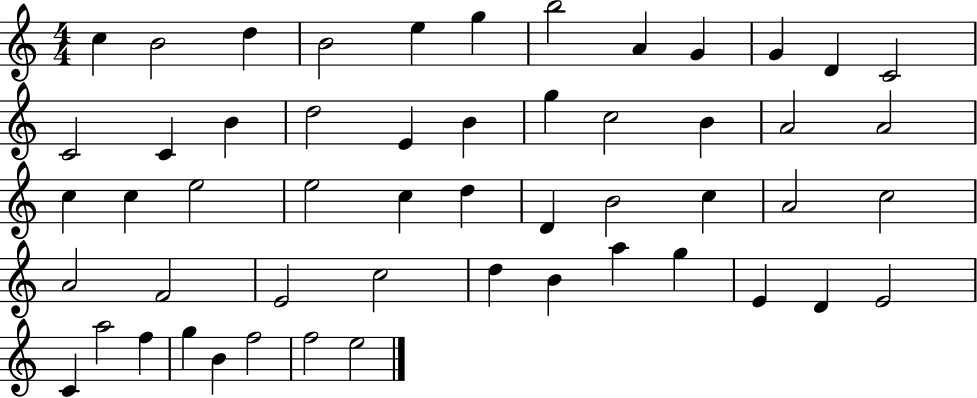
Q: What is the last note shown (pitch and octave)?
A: E5